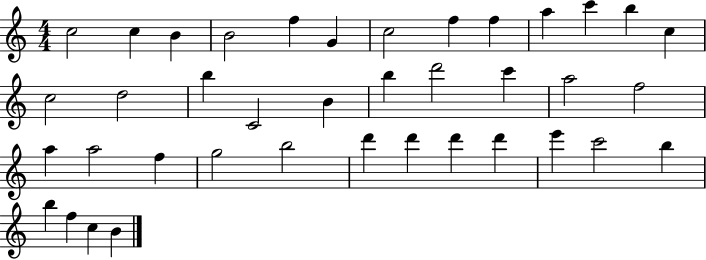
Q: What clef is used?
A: treble